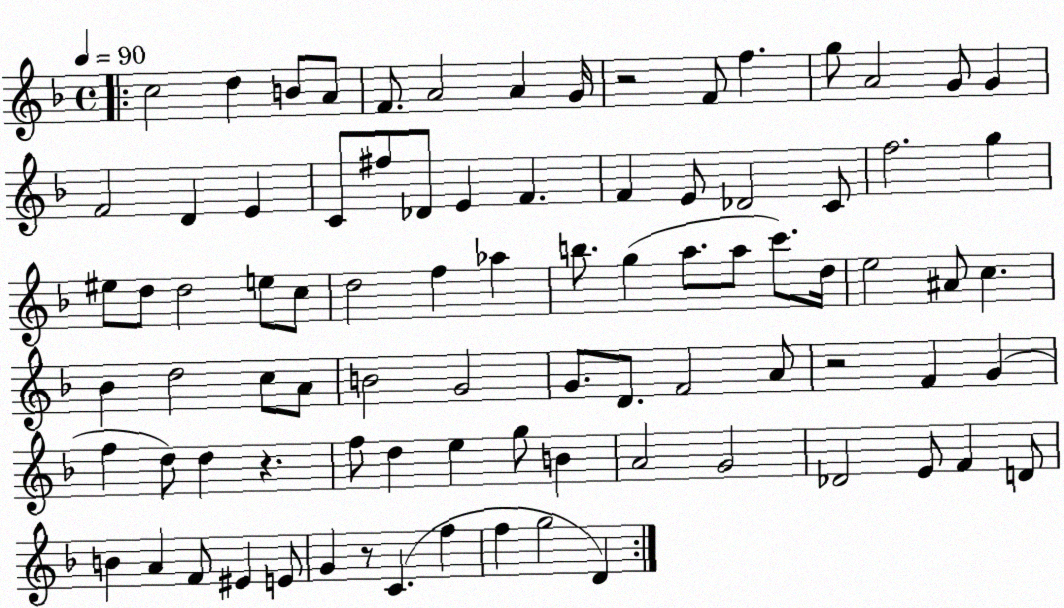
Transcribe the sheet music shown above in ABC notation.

X:1
T:
M:C
L:1/8
Q:1/4=90
K:F
|: c4 d2 =B A | F3/2 A4 A2 G/2 | z4 F f3 | g A4 G G2 |
F4 D2 E2 | C ^f _D E2 =F3 | F2 E _D4 C | f6 g2 |
^e d d4 =e c | d4 f2 _a2 | =b3/2 (g2 a3/2 a c'3/2) d/2 | e4 ^A c3 |
B2 d4 c A | =B4 G4 | G3/2 D3/2 F4 A | z4 F2 (G2 |
f2 d) d2 z3 | f d2 e2 g =B2 | A4 G4 | _D4 E F2 =D |
=B2 A2 F ^E2 =E | G2 z (C3 f2 | f2 g4 D2) :|